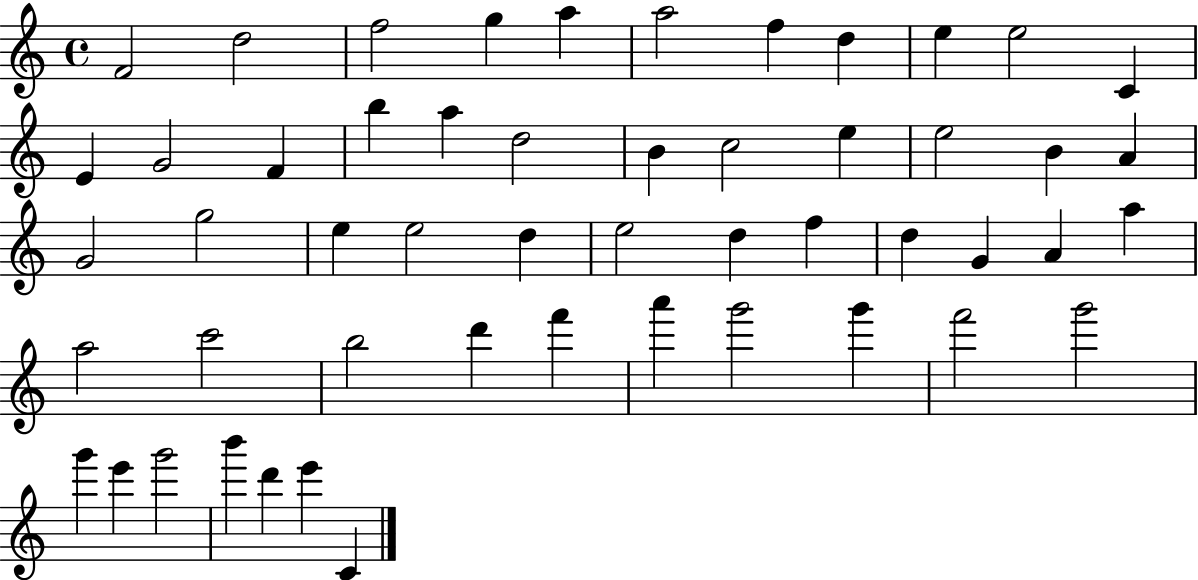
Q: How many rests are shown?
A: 0